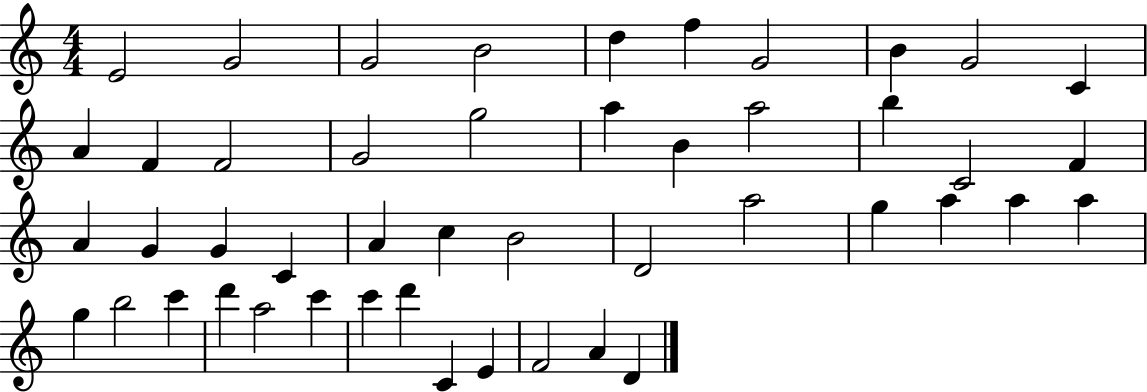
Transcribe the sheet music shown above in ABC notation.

X:1
T:
M:4/4
L:1/8
K:C
E4 G4 | G4 B4 | d2 f2 G4 | B2 G4 C2 |
A2 F2 F4 | G4 g4 | a2 B2 a4 | b2 C4 F2 |
A2 G2 G2 C2 | A2 c2 B4 | D4 a4 | g2 a2 a2 a2 |
g2 b4 c'2 | d'2 a4 c'2 | c'2 d'2 C2 E2 | F4 A2 D2 |]